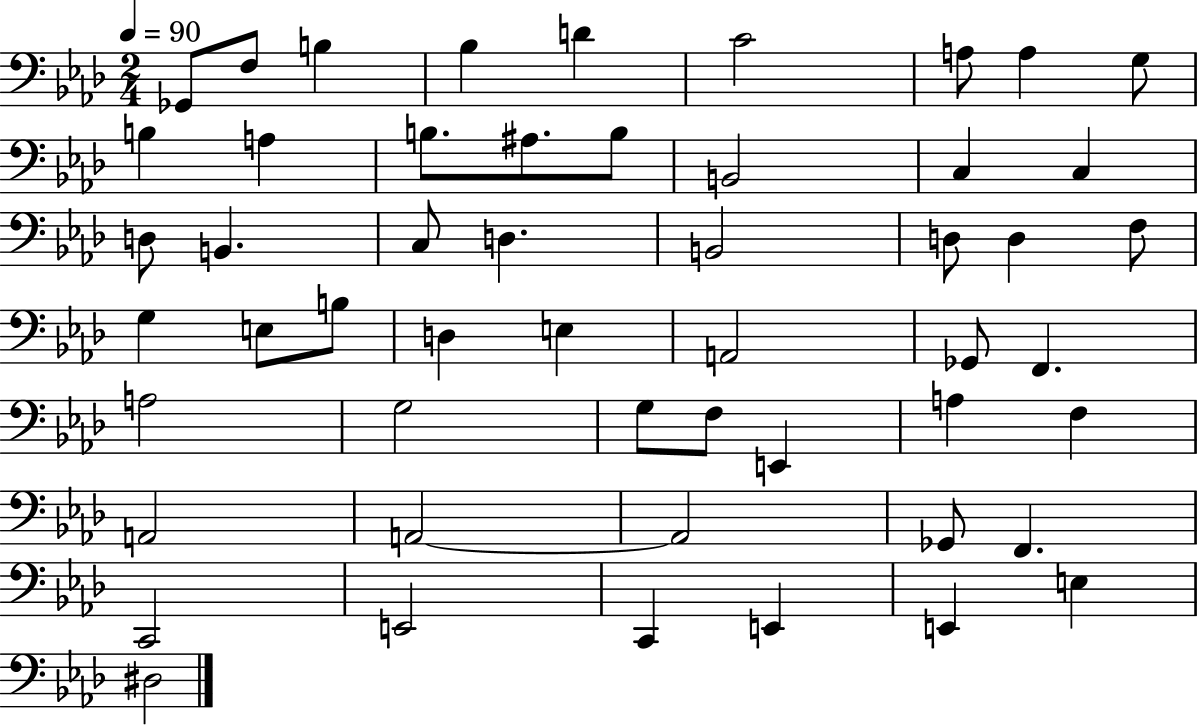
Gb2/e F3/e B3/q Bb3/q D4/q C4/h A3/e A3/q G3/e B3/q A3/q B3/e. A#3/e. B3/e B2/h C3/q C3/q D3/e B2/q. C3/e D3/q. B2/h D3/e D3/q F3/e G3/q E3/e B3/e D3/q E3/q A2/h Gb2/e F2/q. A3/h G3/h G3/e F3/e E2/q A3/q F3/q A2/h A2/h A2/h Gb2/e F2/q. C2/h E2/h C2/q E2/q E2/q E3/q D#3/h